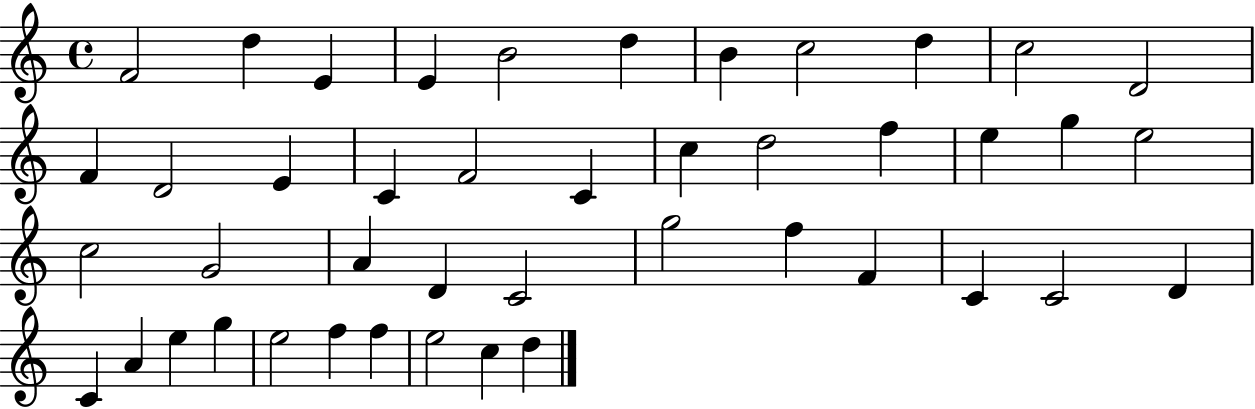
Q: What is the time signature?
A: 4/4